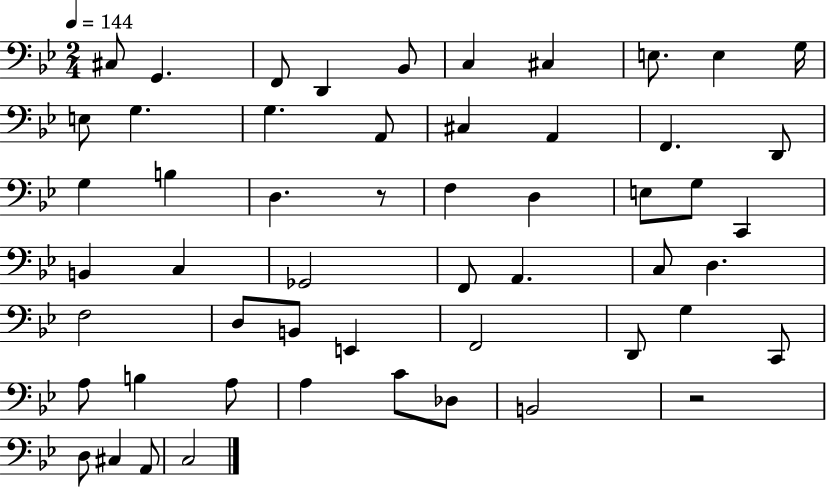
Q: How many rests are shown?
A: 2